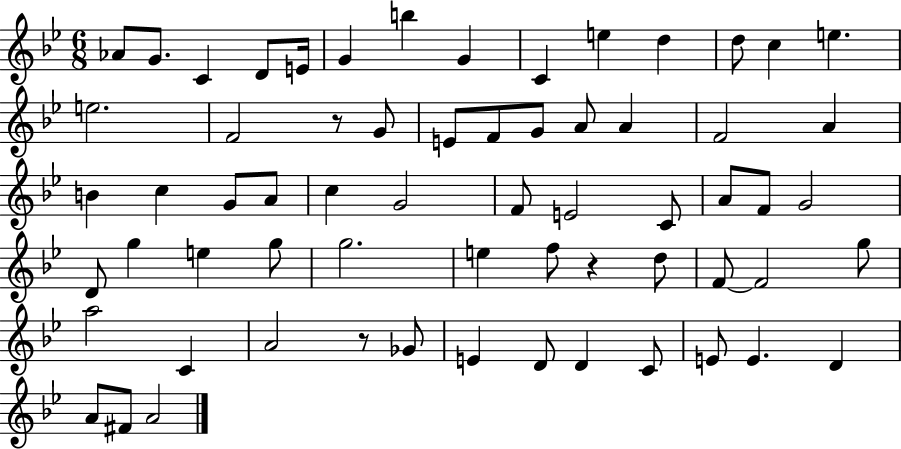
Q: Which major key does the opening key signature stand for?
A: Bb major